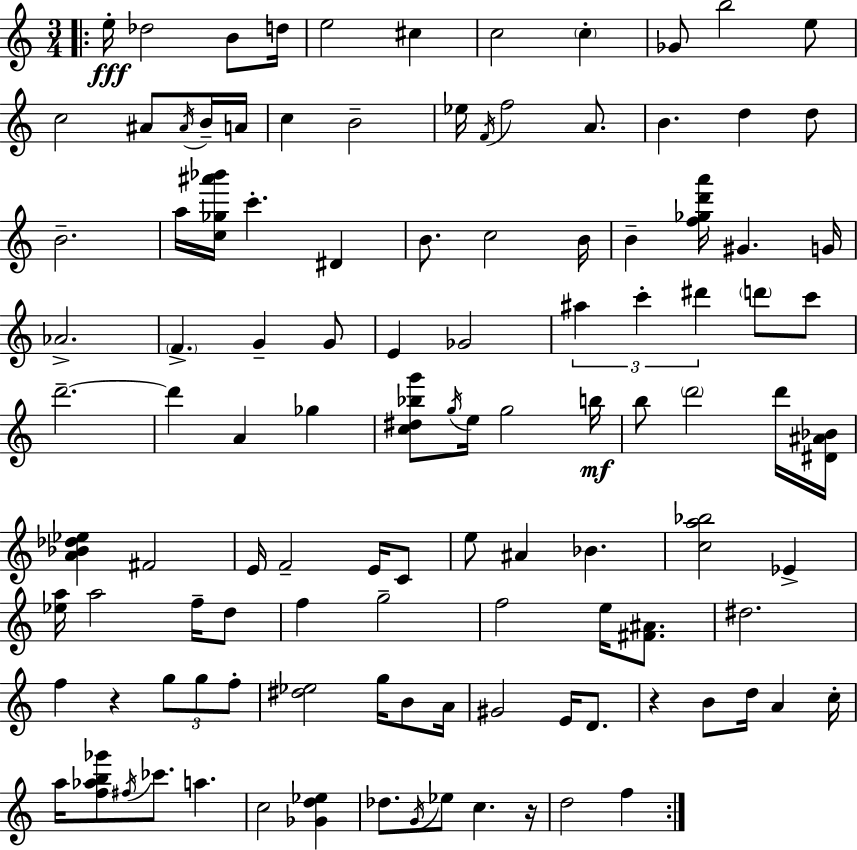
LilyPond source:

{
  \clef treble
  \numericTimeSignature
  \time 3/4
  \key a \minor
  \repeat volta 2 { \bar ".|:" e''16-.\fff des''2 b'8 d''16 | e''2 cis''4 | c''2 \parenthesize c''4-. | ges'8 b''2 e''8 | \break c''2 ais'8 \acciaccatura { ais'16 } b'16-- a'16 | c''4 b'2-- | ees''16 \acciaccatura { f'16 } f''2 a'8. | b'4. d''4 d''8 | \break b'2.-- | a''16 <c'' ges'' ais''' bes'''>16 c'''4.-. dis'4 | b'8. c''2 b'16 | b'4-- <f'' ges'' d''' a'''>16 gis'4. g'16 | \break aes'2.-> | \parenthesize f'4.-> g'4-- g'8 | e'4 ges'2 | \tuplet 3/2 { ais''4 c'''4-. dis'''4 } \parenthesize d'''8 c'''8 | \break d'''2.--~ | d'''4 a'4 ges''4 | <c'' dis'' bes'' g'''>8 \acciaccatura { g''16 } e''16 g''2 b''16\mf | b''8 \parenthesize d'''2 d'''16 <dis' ais' bes'>16 | \break <a' bes' des'' ees''>4 fis'2 | e'16 f'2-- e'16 c'8 | e''8 ais'4 bes'4. | <c'' a'' bes''>2 ees'4-> | \break <ees'' a''>16 a''2 f''16-- d''8 | f''4 g''2-- | f''2 e''16 <fis' ais'>8. | dis''2. | \break f''4 r4 \tuplet 3/2 { g''8 g''8 f''8-. } | <dis'' ees''>2 g''16 b'8 a'16 | gis'2 e'16 d'8. | r4 b'8 d''16 a'4 c''16-. | \break a''16 <f'' aes'' b'' ges'''>8 \acciaccatura { fis''16 } ces'''8. a''4. | c''2 <ges' d'' ees''>4 | des''8. \acciaccatura { g'16 } ees''8 c''4. r16 | d''2 f''4 | \break }
}